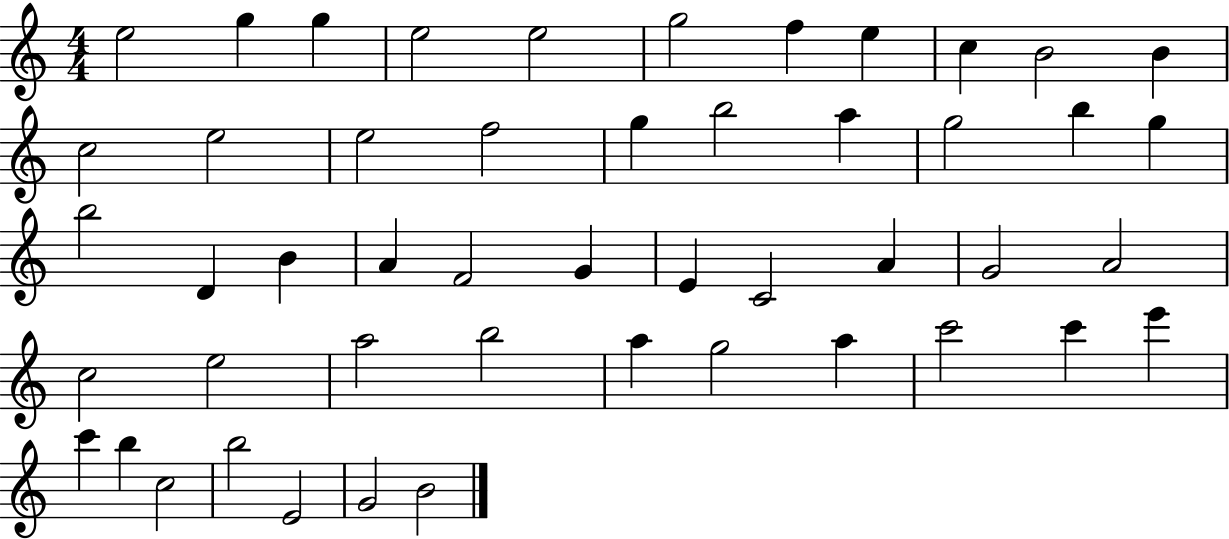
{
  \clef treble
  \numericTimeSignature
  \time 4/4
  \key c \major
  e''2 g''4 g''4 | e''2 e''2 | g''2 f''4 e''4 | c''4 b'2 b'4 | \break c''2 e''2 | e''2 f''2 | g''4 b''2 a''4 | g''2 b''4 g''4 | \break b''2 d'4 b'4 | a'4 f'2 g'4 | e'4 c'2 a'4 | g'2 a'2 | \break c''2 e''2 | a''2 b''2 | a''4 g''2 a''4 | c'''2 c'''4 e'''4 | \break c'''4 b''4 c''2 | b''2 e'2 | g'2 b'2 | \bar "|."
}